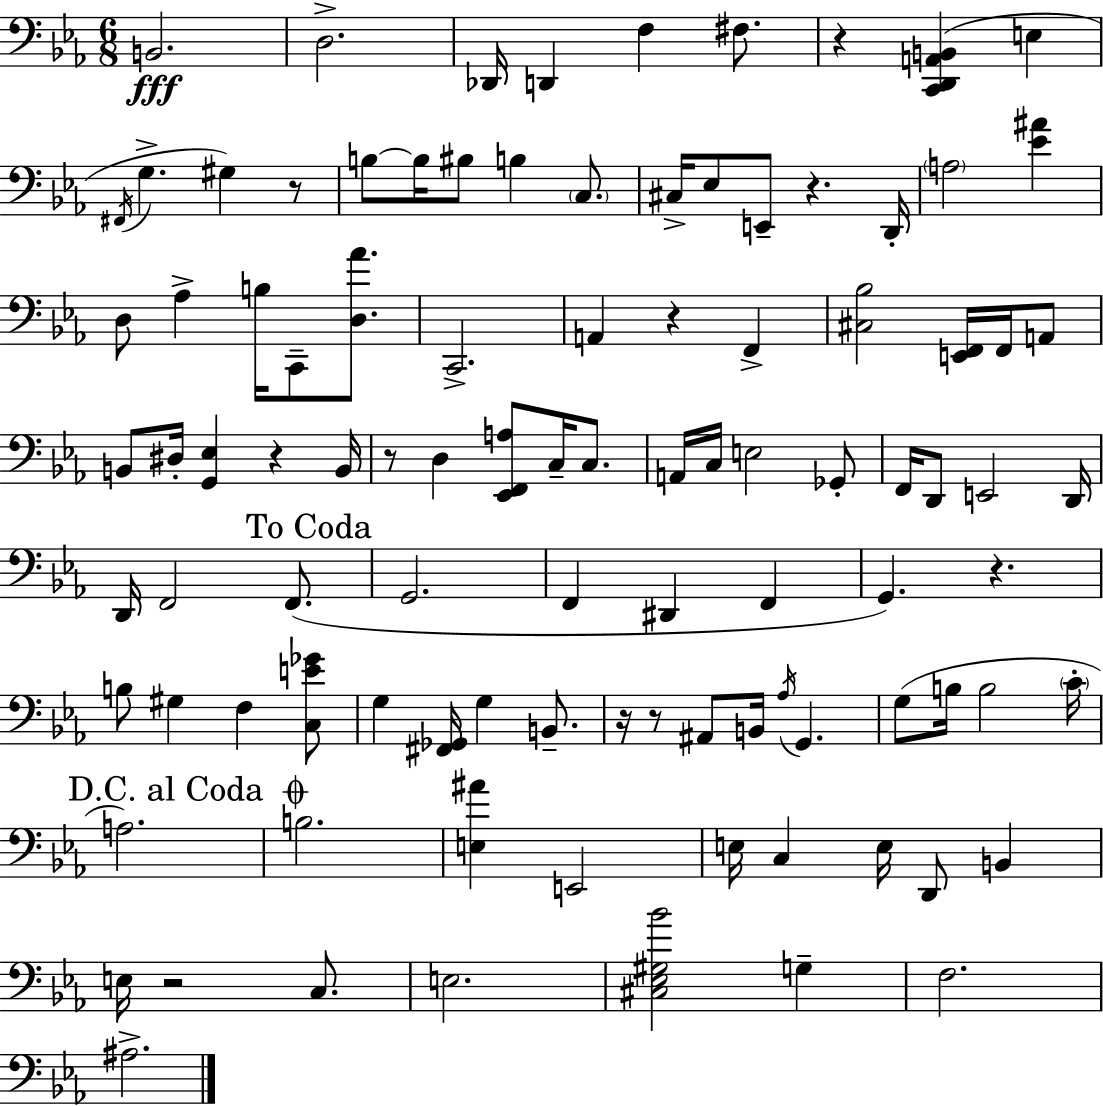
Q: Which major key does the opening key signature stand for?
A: Eb major